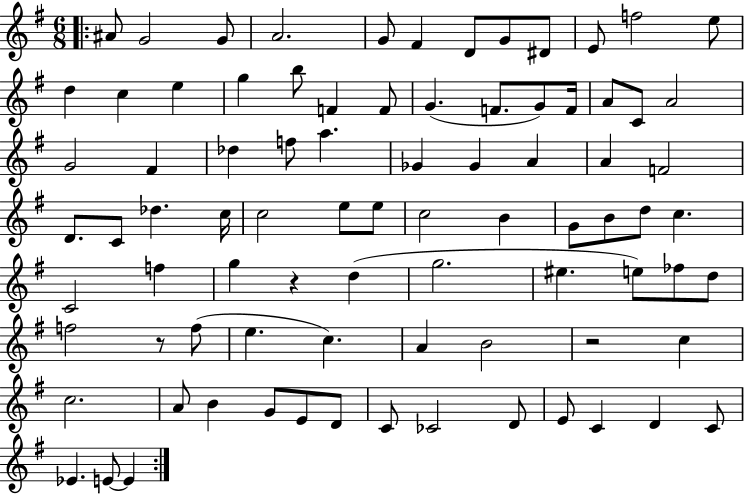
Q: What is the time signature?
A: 6/8